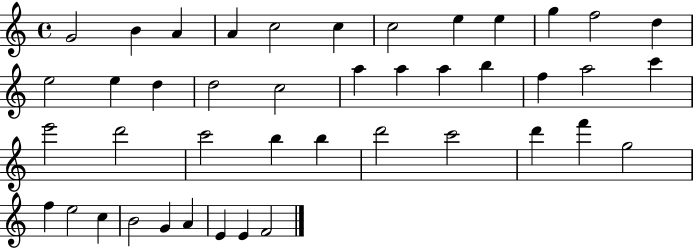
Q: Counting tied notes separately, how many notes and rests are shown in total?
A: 43